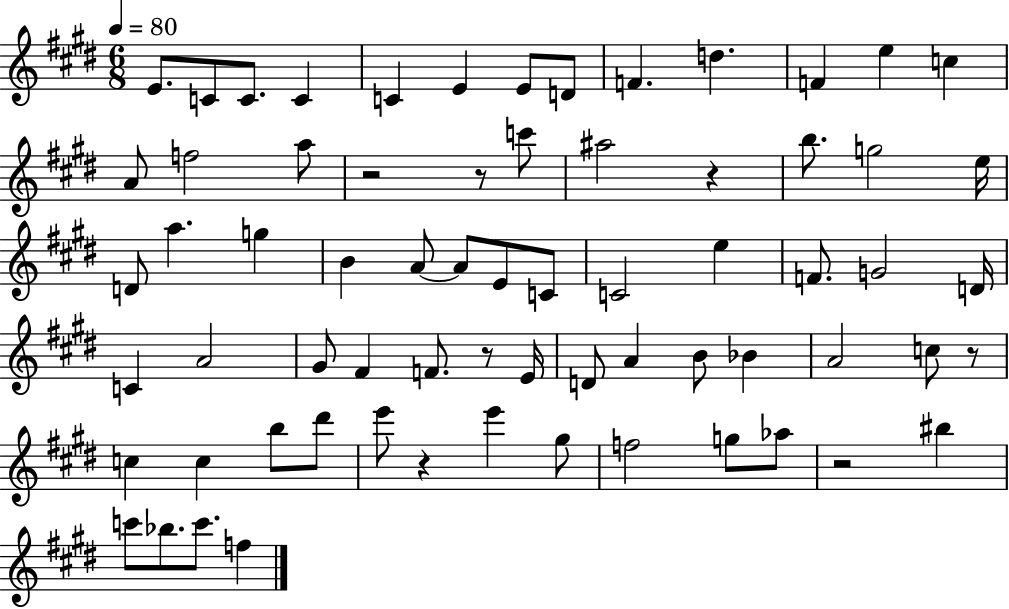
{
  \clef treble
  \numericTimeSignature
  \time 6/8
  \key e \major
  \tempo 4 = 80
  e'8. c'8 c'8. c'4 | c'4 e'4 e'8 d'8 | f'4. d''4. | f'4 e''4 c''4 | \break a'8 f''2 a''8 | r2 r8 c'''8 | ais''2 r4 | b''8. g''2 e''16 | \break d'8 a''4. g''4 | b'4 a'8~ a'8 e'8 c'8 | c'2 e''4 | f'8. g'2 d'16 | \break c'4 a'2 | gis'8 fis'4 f'8. r8 e'16 | d'8 a'4 b'8 bes'4 | a'2 c''8 r8 | \break c''4 c''4 b''8 dis'''8 | e'''8 r4 e'''4 gis''8 | f''2 g''8 aes''8 | r2 bis''4 | \break c'''8 bes''8. c'''8. f''4 | \bar "|."
}